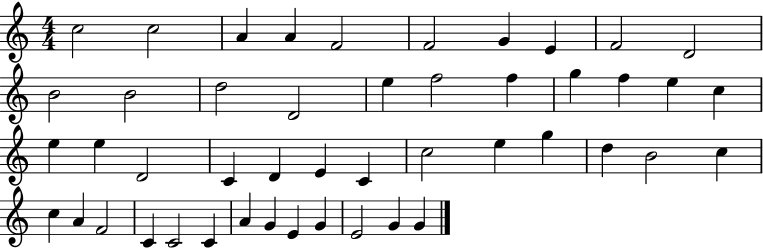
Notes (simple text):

C5/h C5/h A4/q A4/q F4/h F4/h G4/q E4/q F4/h D4/h B4/h B4/h D5/h D4/h E5/q F5/h F5/q G5/q F5/q E5/q C5/q E5/q E5/q D4/h C4/q D4/q E4/q C4/q C5/h E5/q G5/q D5/q B4/h C5/q C5/q A4/q F4/h C4/q C4/h C4/q A4/q G4/q E4/q G4/q E4/h G4/q G4/q